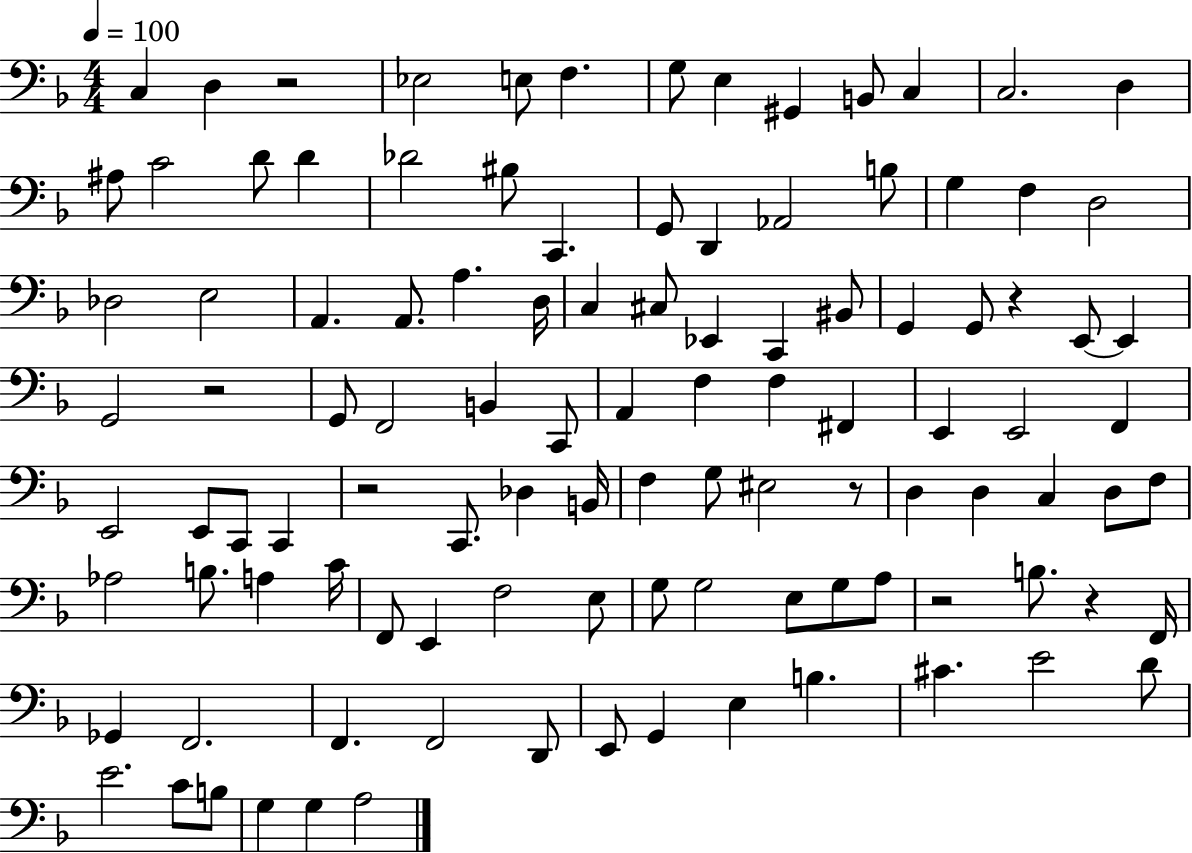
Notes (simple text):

C3/q D3/q R/h Eb3/h E3/e F3/q. G3/e E3/q G#2/q B2/e C3/q C3/h. D3/q A#3/e C4/h D4/e D4/q Db4/h B#3/e C2/q. G2/e D2/q Ab2/h B3/e G3/q F3/q D3/h Db3/h E3/h A2/q. A2/e. A3/q. D3/s C3/q C#3/e Eb2/q C2/q B#2/e G2/q G2/e R/q E2/e E2/q G2/h R/h G2/e F2/h B2/q C2/e A2/q F3/q F3/q F#2/q E2/q E2/h F2/q E2/h E2/e C2/e C2/q R/h C2/e. Db3/q B2/s F3/q G3/e E#3/h R/e D3/q D3/q C3/q D3/e F3/e Ab3/h B3/e. A3/q C4/s F2/e E2/q F3/h E3/e G3/e G3/h E3/e G3/e A3/e R/h B3/e. R/q F2/s Gb2/q F2/h. F2/q. F2/h D2/e E2/e G2/q E3/q B3/q. C#4/q. E4/h D4/e E4/h. C4/e B3/e G3/q G3/q A3/h